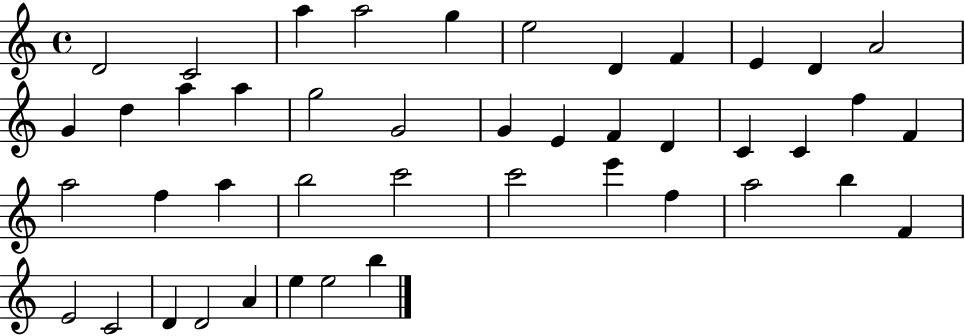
{
  \clef treble
  \time 4/4
  \defaultTimeSignature
  \key c \major
  d'2 c'2 | a''4 a''2 g''4 | e''2 d'4 f'4 | e'4 d'4 a'2 | \break g'4 d''4 a''4 a''4 | g''2 g'2 | g'4 e'4 f'4 d'4 | c'4 c'4 f''4 f'4 | \break a''2 f''4 a''4 | b''2 c'''2 | c'''2 e'''4 f''4 | a''2 b''4 f'4 | \break e'2 c'2 | d'4 d'2 a'4 | e''4 e''2 b''4 | \bar "|."
}